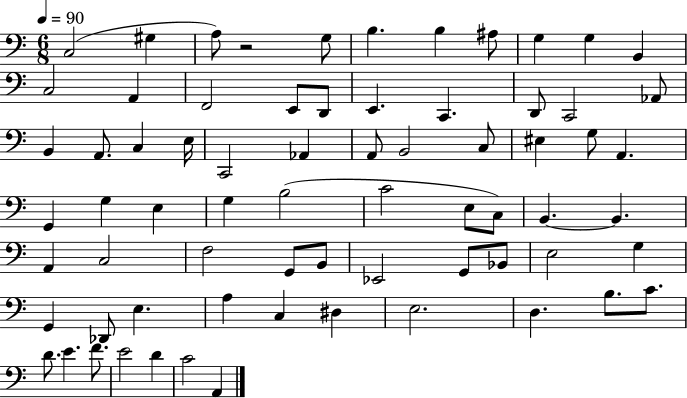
X:1
T:
M:6/8
L:1/8
Q:1/4=90
K:C clef=bass
(C,4 ^G,2 | A,) z4 G, | B,3 B,2 ^A, | G,2 G,2 B,,2 |
C,4 A,,2 | F,,4 E,, D,, | E,,3 C,,3 | D,, C,,4 _A,, |
B,,2 A,,3/2 C,2 E,/2 | C,,4 _A,,2 | A,, B,,4 C, | ^E,2 G, A,,3 |
G,,2 G,2 E,2 | G,2 (B,4 | C4 E, C,) | B,,3- B,,3 |
A,,2 C,4 | F,4 G,, B,, | _E,,4 G,, _B,, | E,4 G,2 |
G,,2 _D,, E,3 | A,2 C,2 ^D,2 | E,6 | D,3 B,3/2 C3/2 |
D3/2 E3 F3/2 | E4 D2 | C4 A,,2 |]